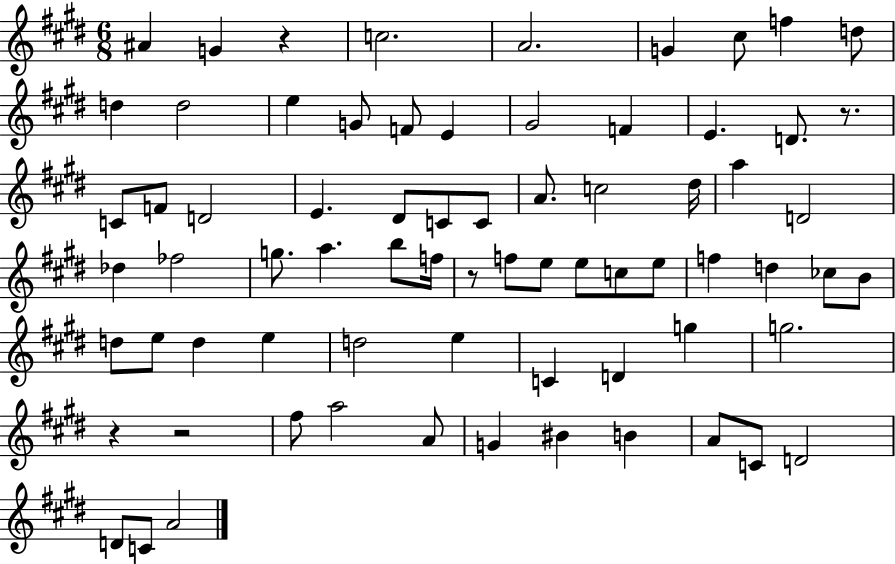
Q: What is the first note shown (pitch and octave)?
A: A#4